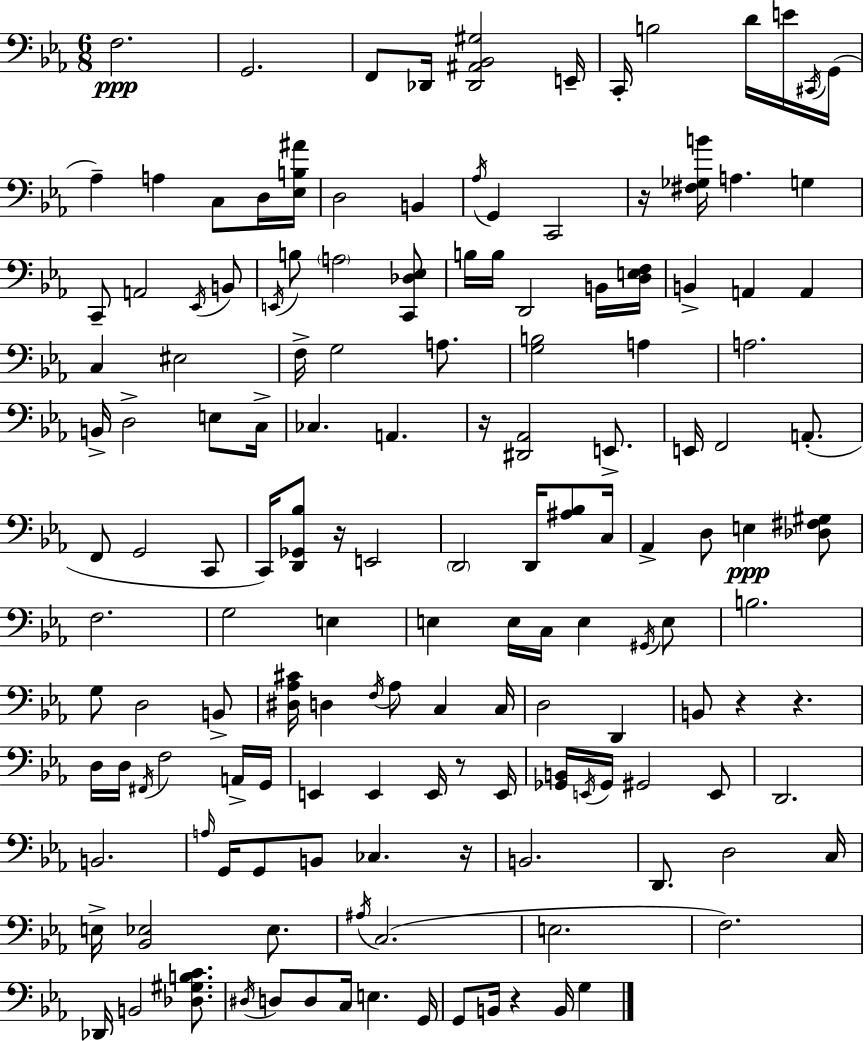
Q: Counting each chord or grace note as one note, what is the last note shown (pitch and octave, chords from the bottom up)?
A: G3